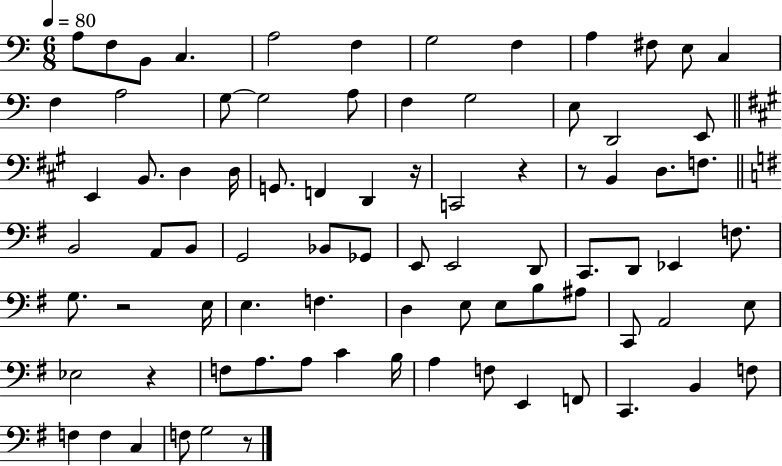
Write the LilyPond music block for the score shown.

{
  \clef bass
  \numericTimeSignature
  \time 6/8
  \key c \major
  \tempo 4 = 80
  a8 f8 b,8 c4. | a2 f4 | g2 f4 | a4 fis8 e8 c4 | \break f4 a2 | g8~ g2 a8 | f4 g2 | e8 d,2 e,8 | \break \bar "||" \break \key a \major e,4 b,8. d4 d16 | g,8. f,4 d,4 r16 | c,2 r4 | r8 b,4 d8. f8. | \break \bar "||" \break \key g \major b,2 a,8 b,8 | g,2 bes,8 ges,8 | e,8 e,2 d,8 | c,8. d,8 ees,4 f8. | \break g8. r2 e16 | e4. f4. | d4 e8 e8 b8 ais8 | c,8 a,2 e8 | \break ees2 r4 | f8 a8. a8 c'4 b16 | a4 f8 e,4 f,8 | c,4. b,4 f8 | \break f4 f4 c4 | f8 g2 r8 | \bar "|."
}